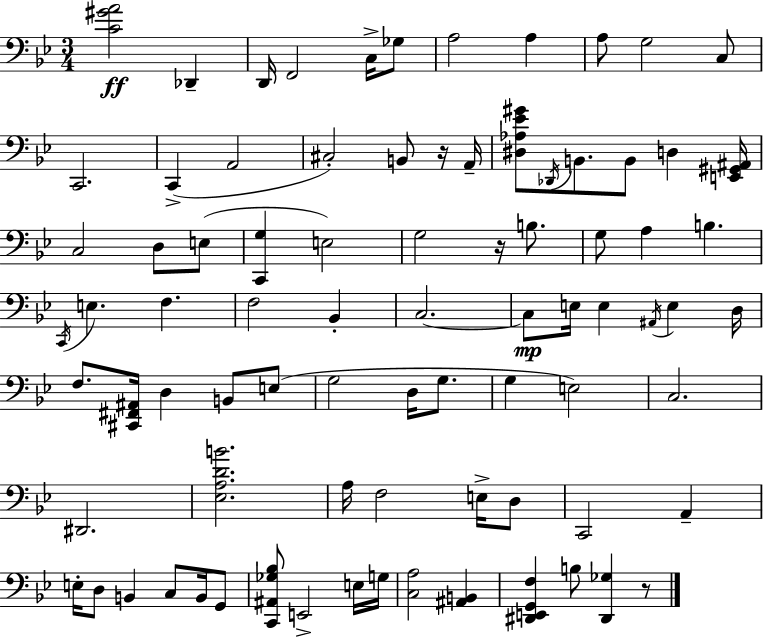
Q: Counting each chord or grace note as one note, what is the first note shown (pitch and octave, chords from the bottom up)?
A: [C4,G#4,A4]